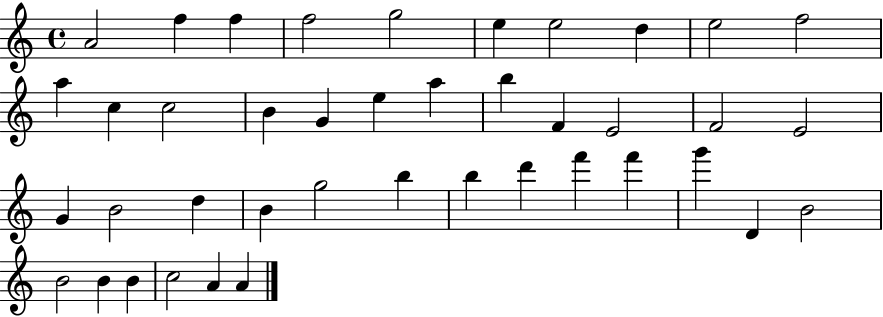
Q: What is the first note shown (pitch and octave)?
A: A4